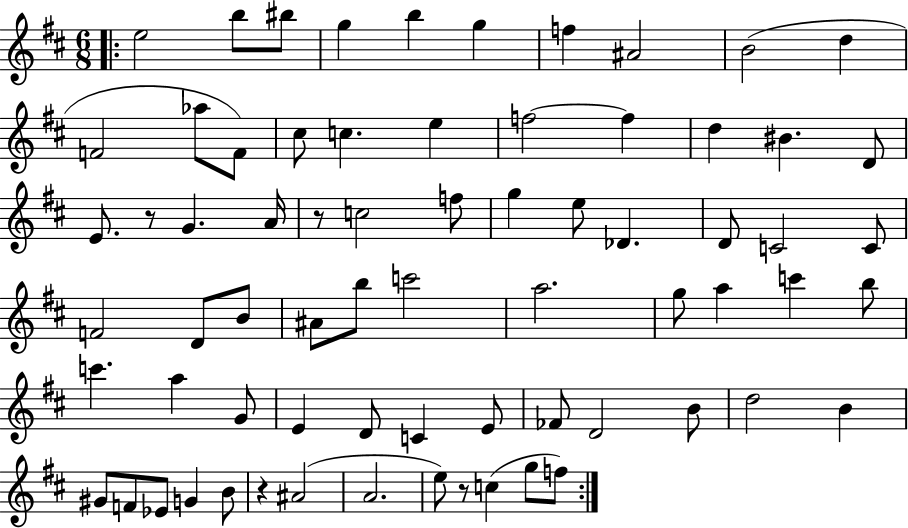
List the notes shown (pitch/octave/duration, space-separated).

E5/h B5/e B#5/e G5/q B5/q G5/q F5/q A#4/h B4/h D5/q F4/h Ab5/e F4/e C#5/e C5/q. E5/q F5/h F5/q D5/q B#4/q. D4/e E4/e. R/e G4/q. A4/s R/e C5/h F5/e G5/q E5/e Db4/q. D4/e C4/h C4/e F4/h D4/e B4/e A#4/e B5/e C6/h A5/h. G5/e A5/q C6/q B5/e C6/q. A5/q G4/e E4/q D4/e C4/q E4/e Fb4/e D4/h B4/e D5/h B4/q G#4/e F4/e Eb4/e G4/q B4/e R/q A#4/h A4/h. E5/e R/e C5/q G5/e F5/e